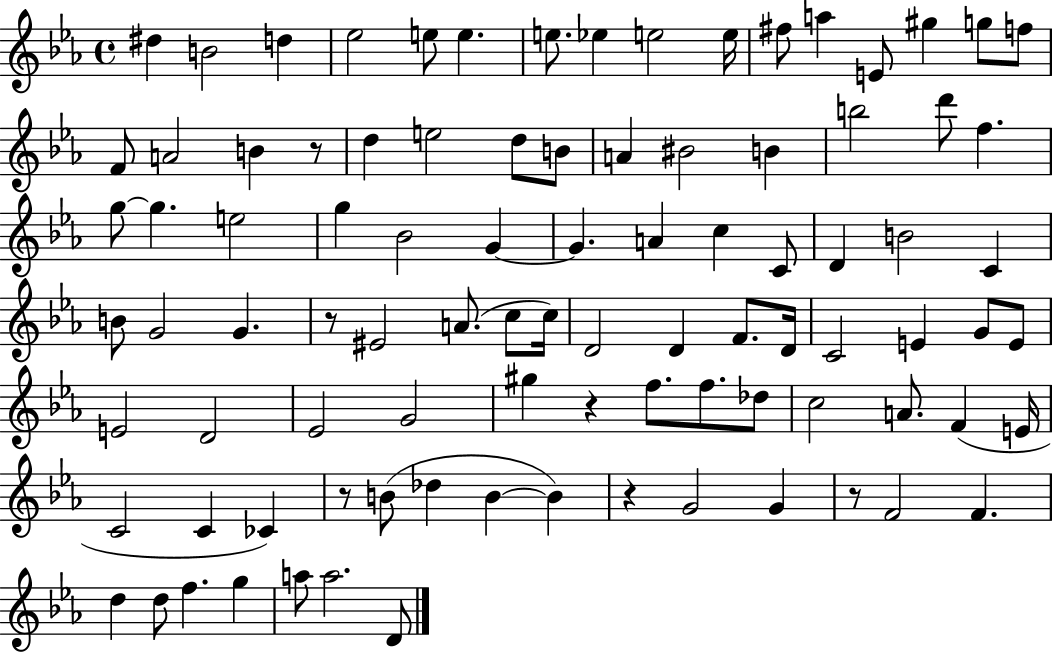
X:1
T:
M:C
L:1/8
K:Eb
^d2 =B4 =d2 | e4 =e =e3 | =e3/2 _e2 =e4 =e/2 | ^f =a2 =E ^g2 =g =f |
F =A4 =B2 z | d2 =e4 d =B | =A2 ^B4 =B2 | =b4 d' f3 |
g- g3 =e4 | g2 B4 G2- | G3 =A2 c2 C | D2 =B4 C2 |
=B G4 G3 | z ^E4 (=A3/2 c c/2) | D4 D2 F3/2 D/2 | C4 =E2 G =E |
=E4 D4 | E4 G4 | ^g2 z2 f3/2 f3/2 _d | c4 =A3/2 (F2 =E/2 |
C4 C2 _C2) | z (=B _d2 =B2- =B2) | z2 G4 G2 | z F4 F3 |
d2 d f3 g2 | =a =a6 D |]